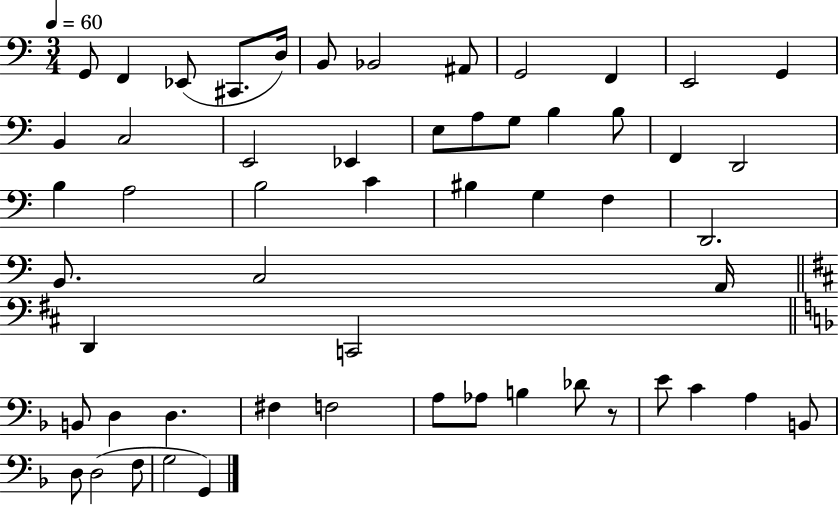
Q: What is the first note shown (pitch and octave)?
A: G2